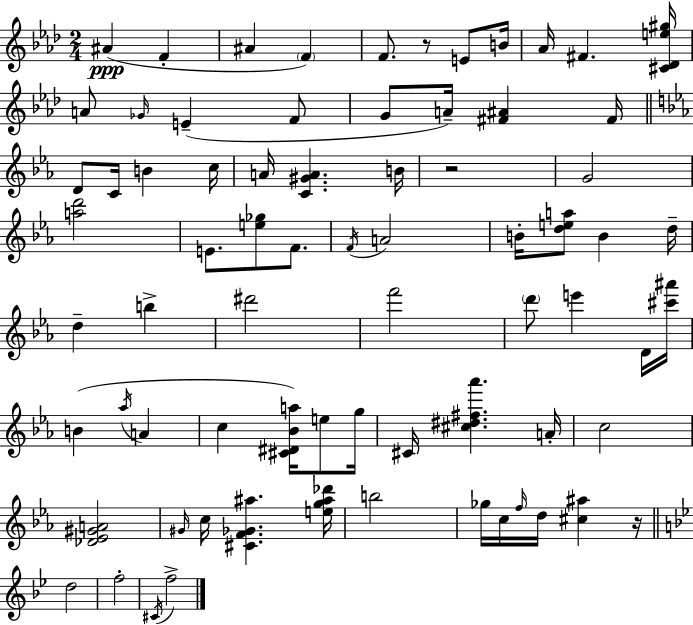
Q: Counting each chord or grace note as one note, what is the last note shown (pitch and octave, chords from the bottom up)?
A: F5